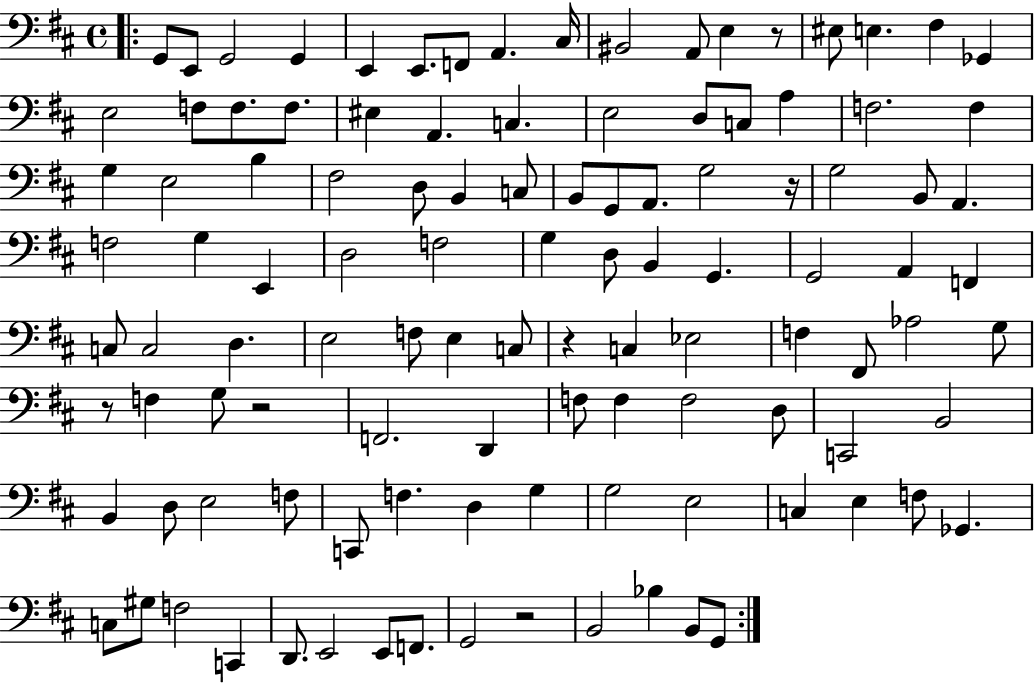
{
  \clef bass
  \time 4/4
  \defaultTimeSignature
  \key d \major
  \repeat volta 2 { \bar ".|:" g,8 e,8 g,2 g,4 | e,4 e,8. f,8 a,4. cis16 | bis,2 a,8 e4 r8 | eis8 e4. fis4 ges,4 | \break e2 f8 f8. f8. | eis4 a,4. c4. | e2 d8 c8 a4 | f2. f4 | \break g4 e2 b4 | fis2 d8 b,4 c8 | b,8 g,8 a,8. g2 r16 | g2 b,8 a,4. | \break f2 g4 e,4 | d2 f2 | g4 d8 b,4 g,4. | g,2 a,4 f,4 | \break c8 c2 d4. | e2 f8 e4 c8 | r4 c4 ees2 | f4 fis,8 aes2 g8 | \break r8 f4 g8 r2 | f,2. d,4 | f8 f4 f2 d8 | c,2 b,2 | \break b,4 d8 e2 f8 | c,8 f4. d4 g4 | g2 e2 | c4 e4 f8 ges,4. | \break c8 gis8 f2 c,4 | d,8. e,2 e,8 f,8. | g,2 r2 | b,2 bes4 b,8 g,8 | \break }
}